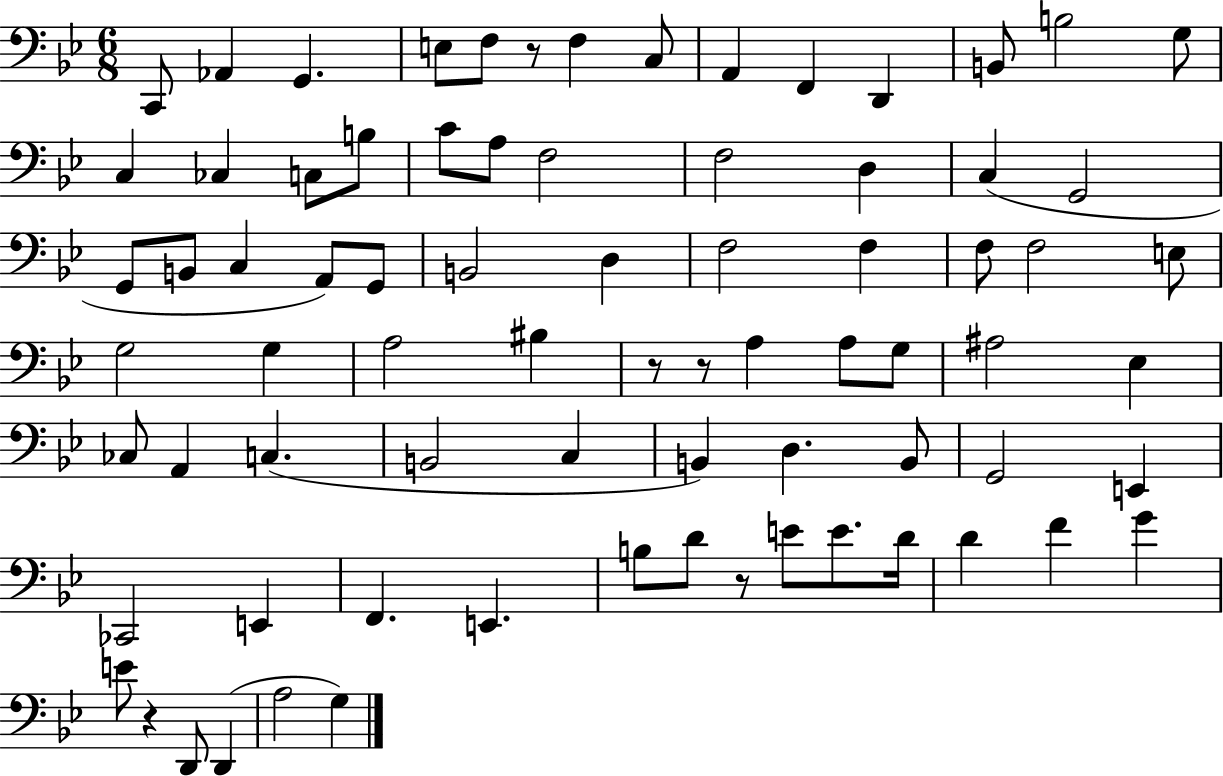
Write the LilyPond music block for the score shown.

{
  \clef bass
  \numericTimeSignature
  \time 6/8
  \key bes \major
  c,8 aes,4 g,4. | e8 f8 r8 f4 c8 | a,4 f,4 d,4 | b,8 b2 g8 | \break c4 ces4 c8 b8 | c'8 a8 f2 | f2 d4 | c4( g,2 | \break g,8 b,8 c4 a,8) g,8 | b,2 d4 | f2 f4 | f8 f2 e8 | \break g2 g4 | a2 bis4 | r8 r8 a4 a8 g8 | ais2 ees4 | \break ces8 a,4 c4.( | b,2 c4 | b,4) d4. b,8 | g,2 e,4 | \break ces,2 e,4 | f,4. e,4. | b8 d'8 r8 e'8 e'8. d'16 | d'4 f'4 g'4 | \break e'8 r4 d,8 d,4( | a2 g4) | \bar "|."
}